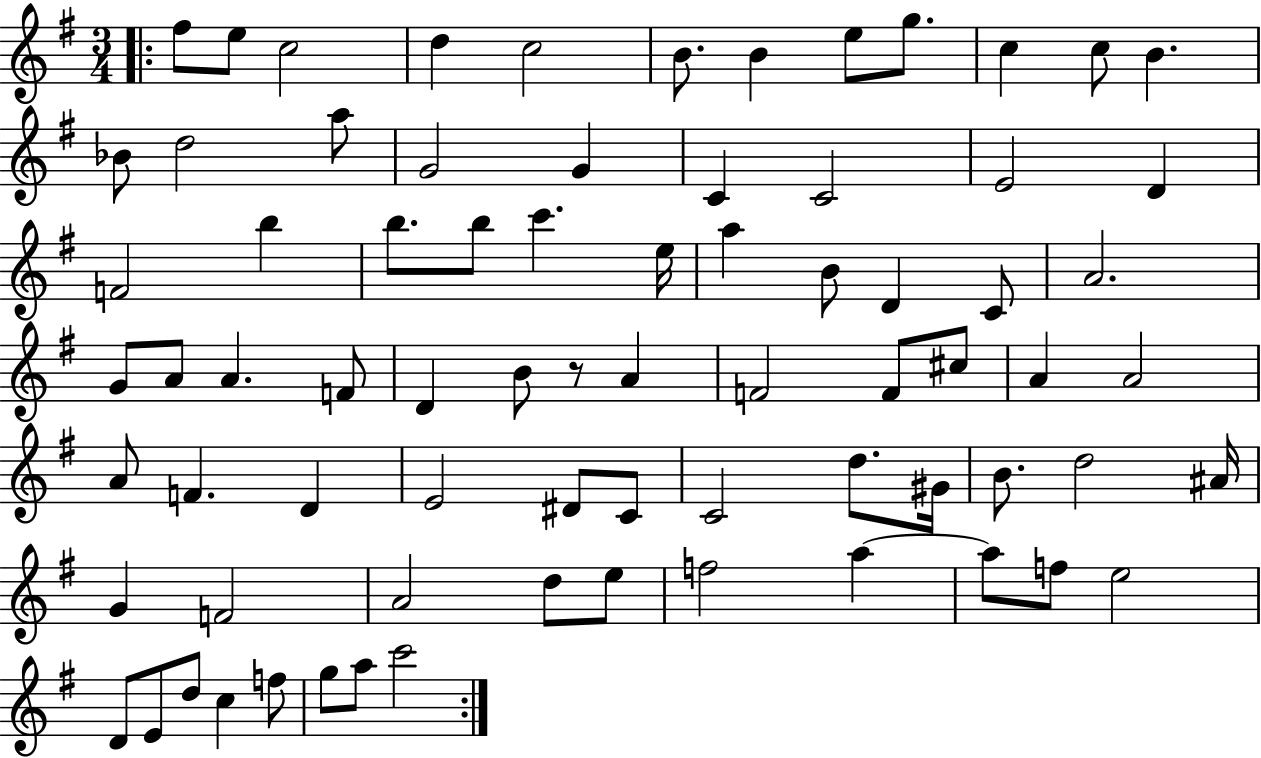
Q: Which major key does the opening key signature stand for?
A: G major